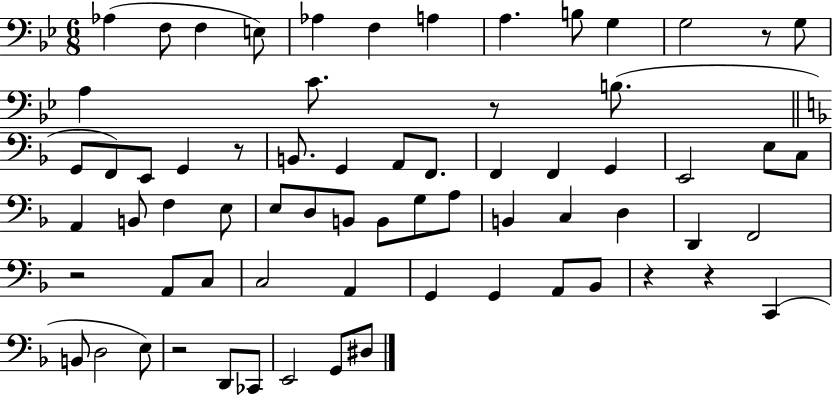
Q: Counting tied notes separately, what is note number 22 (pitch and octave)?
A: A2